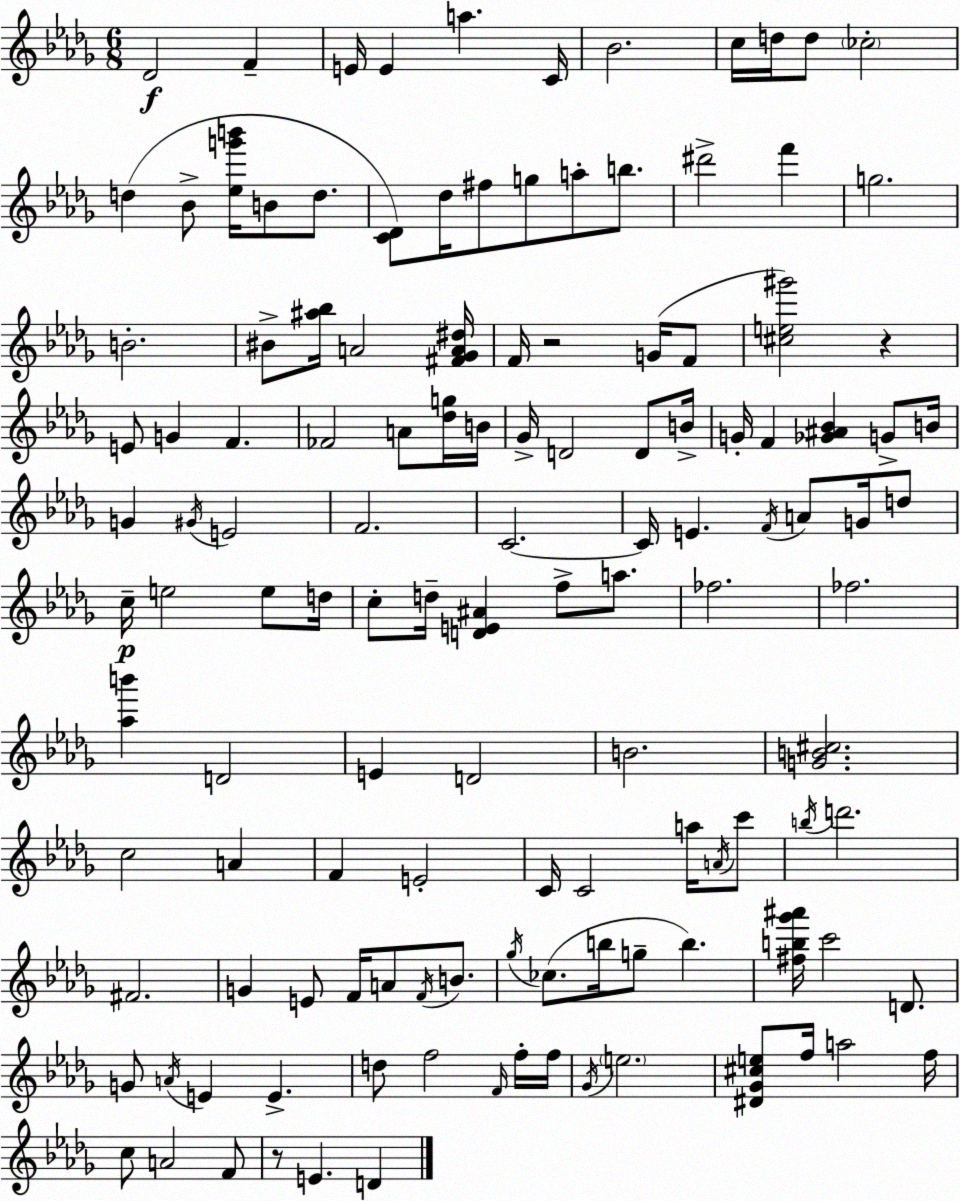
X:1
T:
M:6/8
L:1/8
K:Bbm
!f!D4 !tenuto!F2 | =E/2 =E2 =a3 C/2 | B6 | c/2 =d/2 =d ._c4 |
(=d2 !accent!B [e=g'=b']/2 =B =d3/2 | [CD]) d/2 ^f =g .=a =b3/2 | !accent!^d'4 f'2 | =g6 |
.=B6 | !accent!^B [^a_b]/2 =A4 [^FG=A^d]/2 | F/2 z4 (=G/2 F | [^c=e^g']4) z2 |
=E =G2 F3 | _F4 =A [d=g]/2 =B/2 | !accent!G/2 =D4 =D !accent!=B/2 | .=G/2 F2 [_G^AB]2 !accent!=G =B/2 |
=G2 {/^G/2} =E4 | F6 | C6- | C/2 =E3 {/F/2} =A =G/2 =d |
!p!!tenuto!c/2 =e4 =e =d/2 | .c !tenuto!=d/2 [=D=E^A]2 !accent!f =a3/2 | _f6 | _f6 |
[a=b']2 =D4 | =E2 =D4 | =B6 | [=G=B^c]6 |
c4 =A2 | F2 .=E4 | C/2 C4 =a/2 {/=A/2} c' | {/=b/2} =d'6 |
^F6 | =G2 =E F/2 =A {/F/2} =B3/2 | {/g/2} (_c3/2 =b/2 !tenuto!=g =b3) | [^f=bg'^a']/2 c'4 =D3/2 |
=G {/=A/2} =E2 !accent!=E3 | =d f4 {F/2} .f/2 f/2 | {/G/2} =e6 | [^DG^c=e] f/2 =a4 f/2 |
c =A4 F | z =E3 =D2 |]